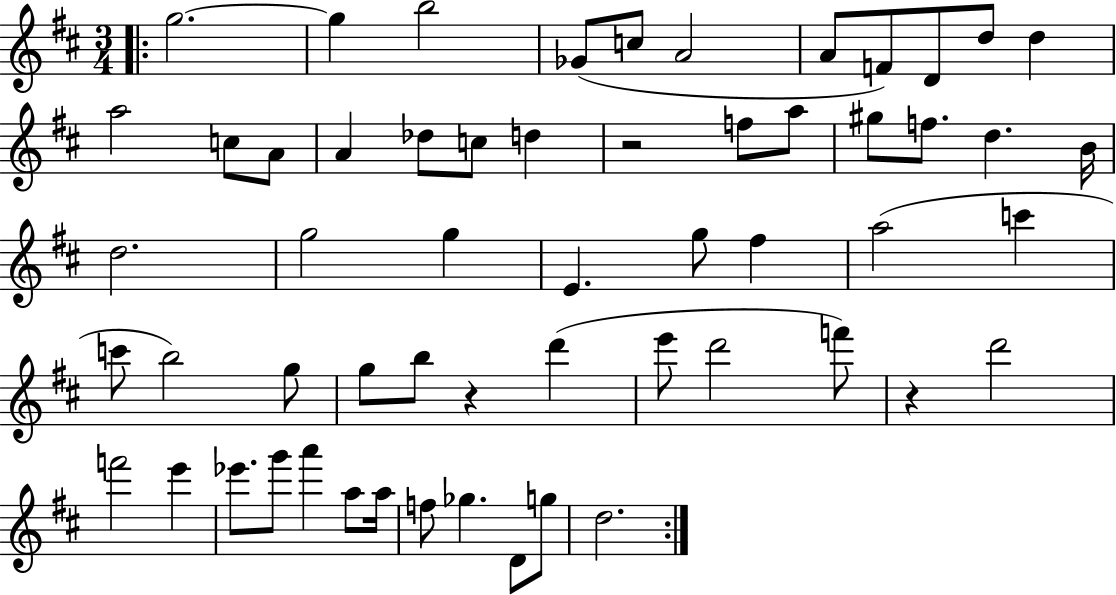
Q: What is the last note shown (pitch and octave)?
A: D5